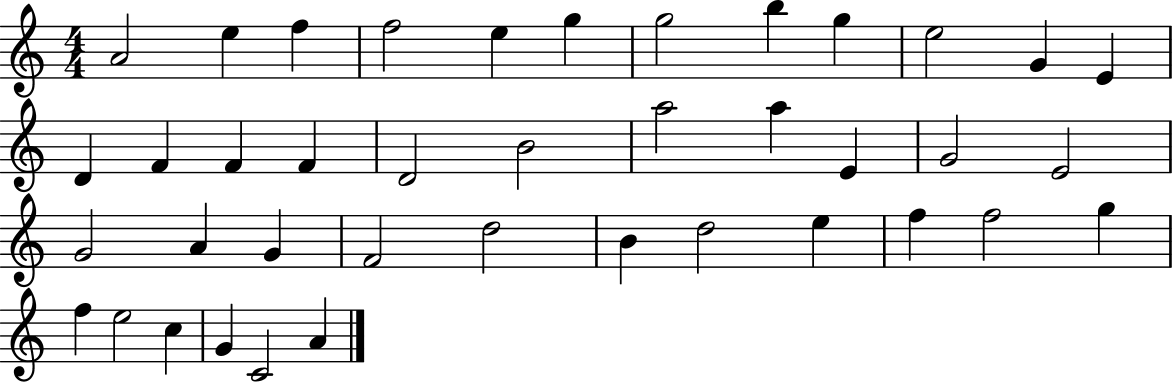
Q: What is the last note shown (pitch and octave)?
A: A4